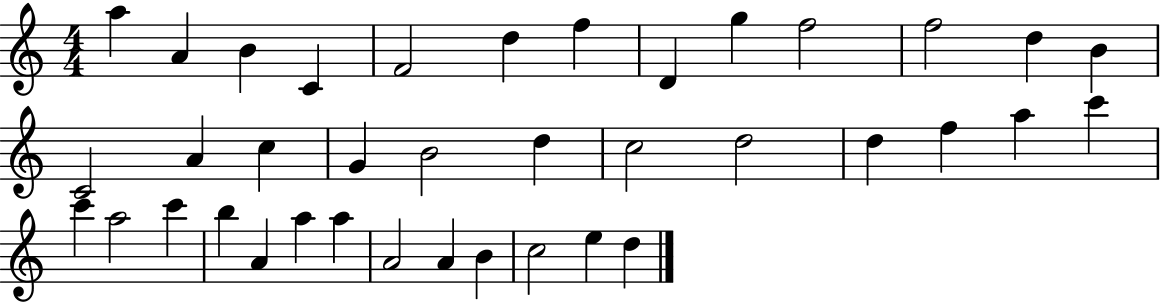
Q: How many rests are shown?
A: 0